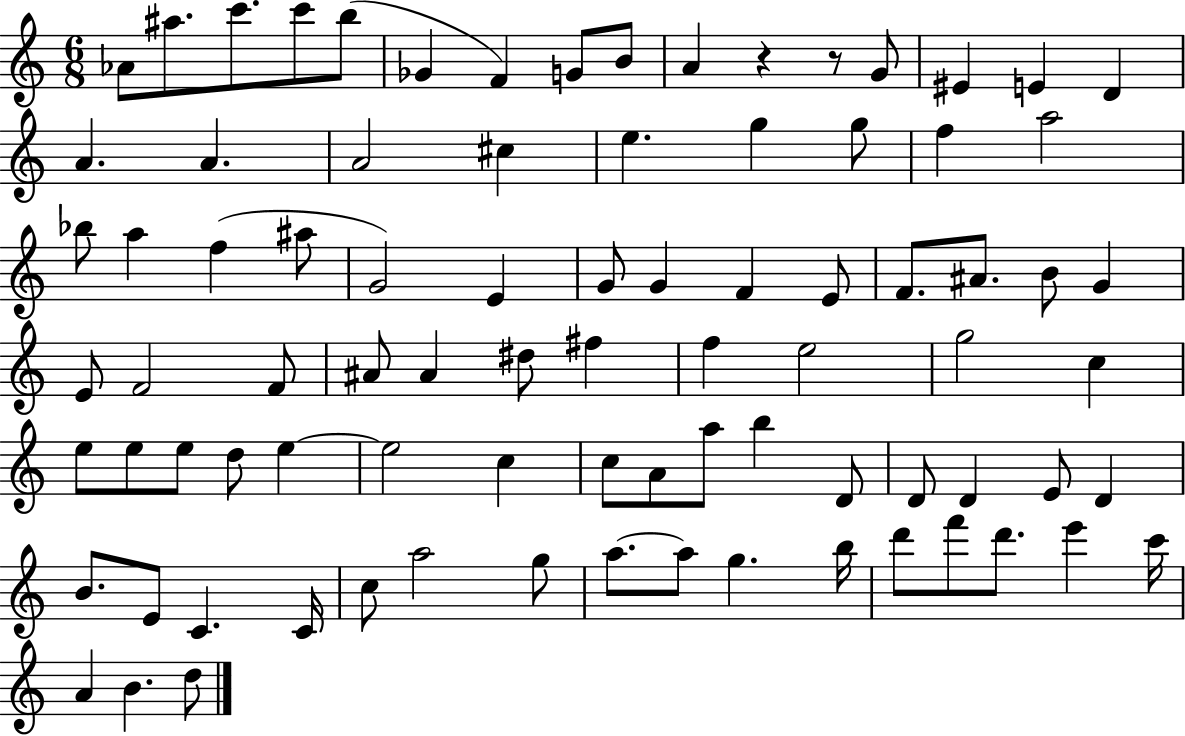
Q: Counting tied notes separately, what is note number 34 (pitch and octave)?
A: F4